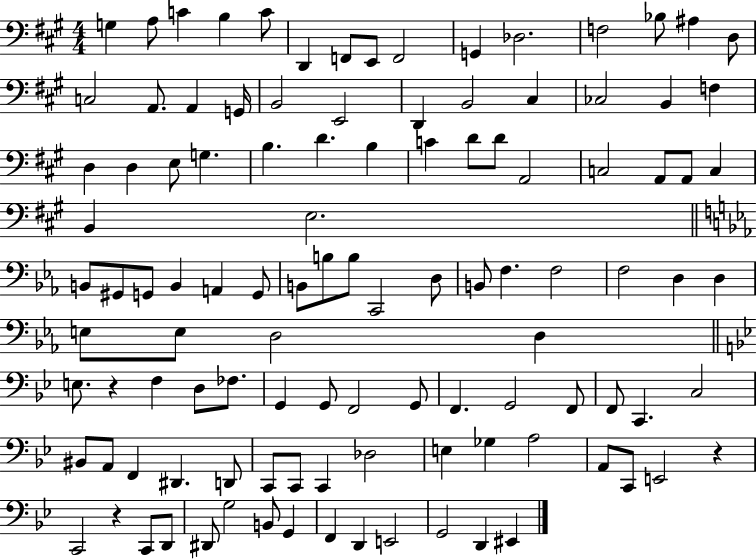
G3/q A3/e C4/q B3/q C4/e D2/q F2/e E2/e F2/h G2/q Db3/h. F3/h Bb3/e A#3/q D3/e C3/h A2/e. A2/q G2/s B2/h E2/h D2/q B2/h C#3/q Cb3/h B2/q F3/q D3/q D3/q E3/e G3/q. B3/q. D4/q. B3/q C4/q D4/e D4/e A2/h C3/h A2/e A2/e C3/q B2/q E3/h. B2/e G#2/e G2/e B2/q A2/q G2/e B2/e B3/e B3/e C2/h D3/e B2/e F3/q. F3/h F3/h D3/q D3/q E3/e E3/e D3/h D3/q E3/e. R/q F3/q D3/e Fb3/e. G2/q G2/e F2/h G2/e F2/q. G2/h F2/e F2/e C2/q. C3/h B#2/e A2/e F2/q D#2/q. D2/e C2/e C2/e C2/q Db3/h E3/q Gb3/q A3/h A2/e C2/e E2/h R/q C2/h R/q C2/e D2/e D#2/e G3/h B2/e G2/q F2/q D2/q E2/h G2/h D2/q E#2/q